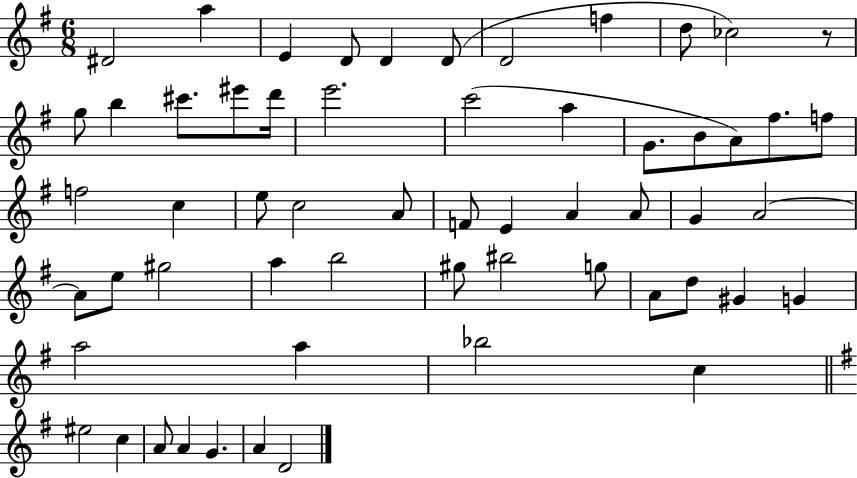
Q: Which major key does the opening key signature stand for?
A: G major